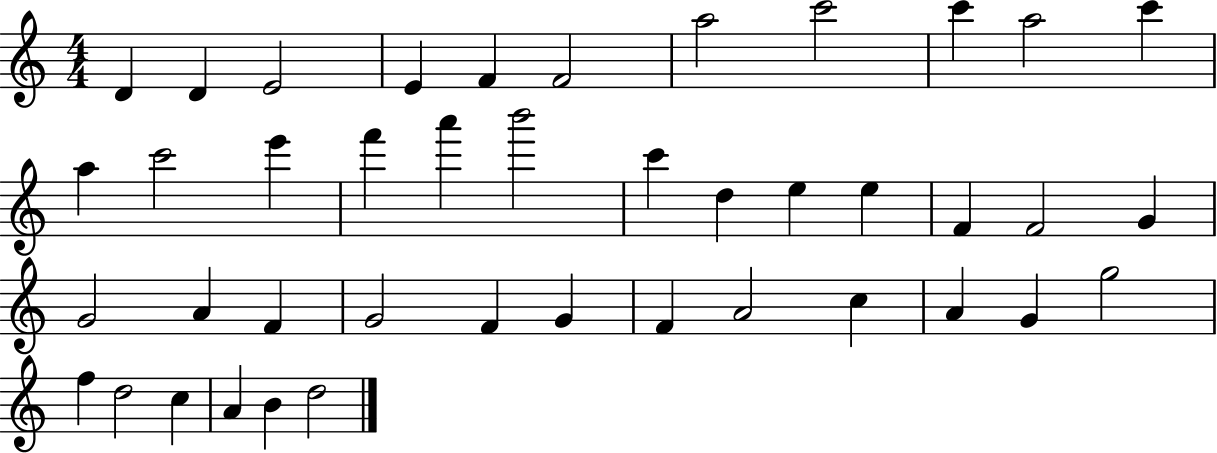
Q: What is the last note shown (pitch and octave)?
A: D5